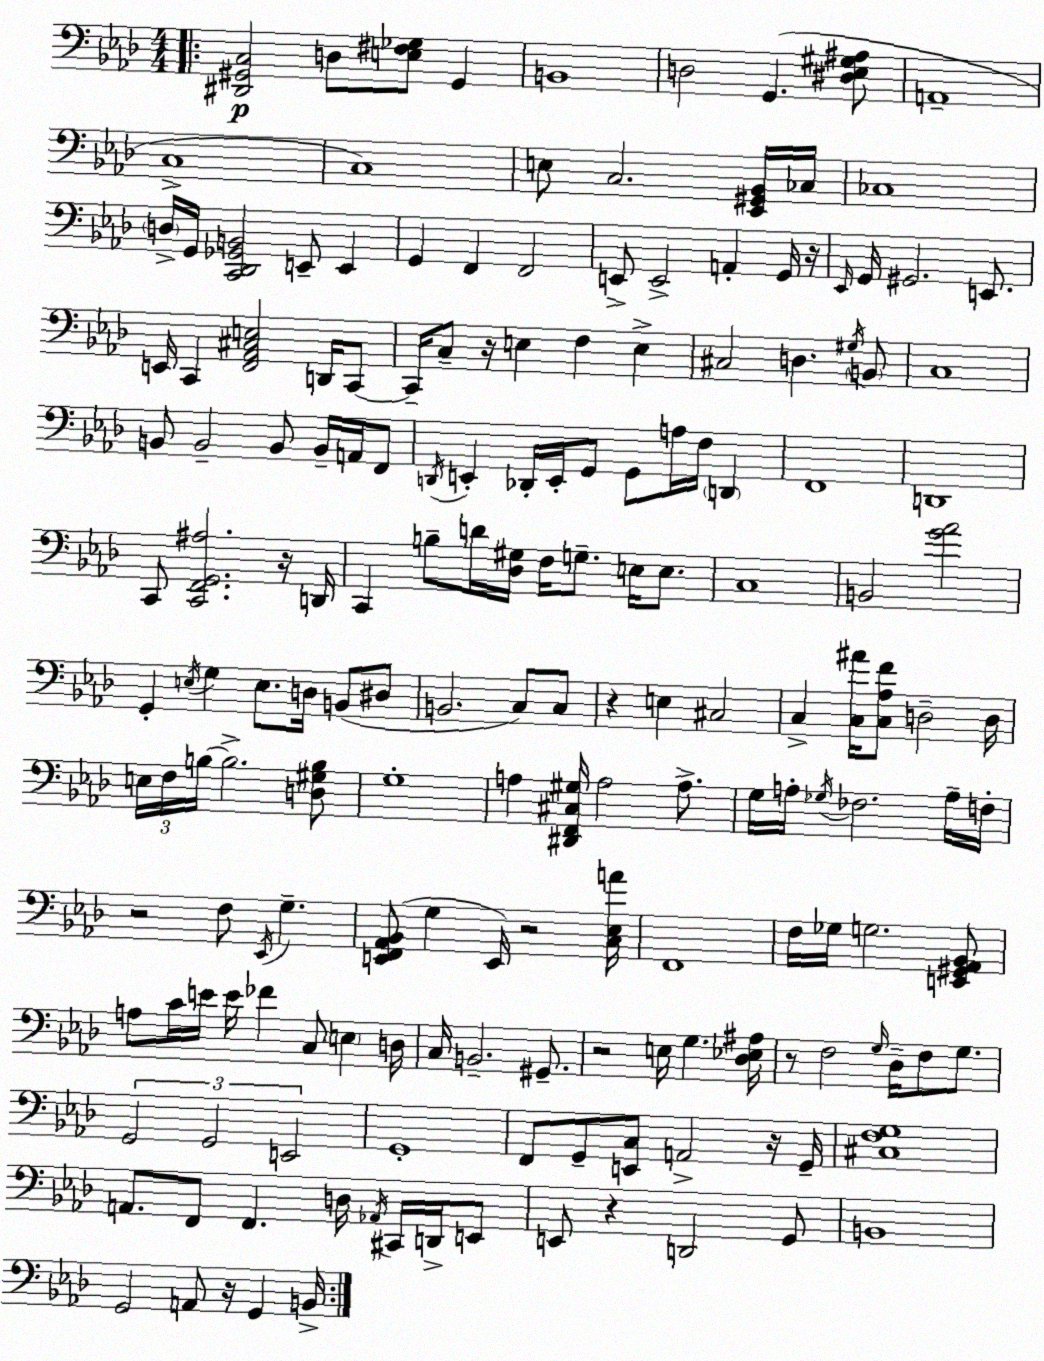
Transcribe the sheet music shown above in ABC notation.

X:1
T:
M:4/4
L:1/8
K:Fm clef=bass
|: !p![^D,,^G,,C,]4 =D, [=E,^F,_G,] ^G,,2 | =B,,8 | =D,4 (G,,3 [^D,E,^G,^A,] | !tenuto!=A,,8 |
!accent!C,8 | C,8) | =E, C,6 [_E,,^G,,B,,]/2 _C,/2 | _C,8 |
!accent!=D,/2 G,,/2 [C,,_D,,_G,,=B,,]4 !tenuto!=E,, =E,,2 | G,,2 F,,2 F,,4 | !accent!=E,, !accent!=E,,4 .=A,,2 G,,/2 z/2 | {E,,/2} G,,/2 ^G,,6 =E,,3/2 |
=E,,/2 C,,2 [F,,A,,^C,=E,]4 =D,,/2 =C,,- | !tenuto!C,,/2 !tenuto!C, z/2 =E,2 F,2 !accent!=E,2 | ^C,4 =D,3 {/^G,/2} =B,, | C,8 |
=B,, !tenuto!=B,,4 =B,, !tenuto!=B,,/2 =A,,/2 F,, | {/=D,,/2} .=E,,2 ._D,,/2 .=E,,/2 G,, G,, =A,/2 F,/2 =D,,2 | F,,8 | =D,,8 |
C,, [C,,F,,G,,^A,]6 z/2 =D,,/2 | C,,2 !tenuto!=B, =D/2 [_D,^G,]/2 F,/2 !tenuto!=G,3/2 =E,/2 =E,3/2 | C,8 | =B,,4 [GA]4 |
.G,,2 {/=E,/2} G,2 =E,3/2 =D,/2 (=B,, ^D, | =B,,6 C,) C, | z2 =E,2 ^C,4 | !accent!C,2 [C,^A]/2 [C,_A,F] !tenuto!=D,4 =D,/2 |
(3=E,/2 F,/2 =B,/2- !accent!=B,6 [=D,^G,=B,] | .G,8 | =A,2 [^D,,F,,^C,^G,]/2 =A,4 !accent!=A,3/2 | G,/2 .=A,/2 {/_G,/2} _F,6 !tenuto!=A,/2 .=F,/2 |
z4 F, {/E,,/2} !tenuto!G,3 | ([=E,,F,,A,,B,,] G,2 =E,,/2) z4 [C,_E,=A]/2 | F,,8 | F,/2 _G,/2 =G,6 [=E,,^G,,A,,B,,] |
=A, C/2 =E/2 =E/2 _F2 C, =E,2 =D,/2 | C,/2 !tenuto!=B,,6 !tenuto!^G,,3/2 | z4 =E,/2 G,3 [D,_E,^A,]/2 | z F,4 {G,/2} !tenuto!D,/2 F, G,3/2 |
(3G,,4 G,,4 =E,,4 | .G,,8 | F,, !tenuto!G,, [=E,,C,] !accent!=A,,4 z/2 !tenuto!G,,/2 | [^C,F,G,]8 |
=A,,3/2 F,, F,,3 =D,/2 {/_A,,/2} ^C,,/2 !accent!=D,,/2 =E,, | =E,, z2 =D,,4 G,, | =B,,8 | G,,4 =A,, z/2 G,,2 !accent!=B,,/2 :|